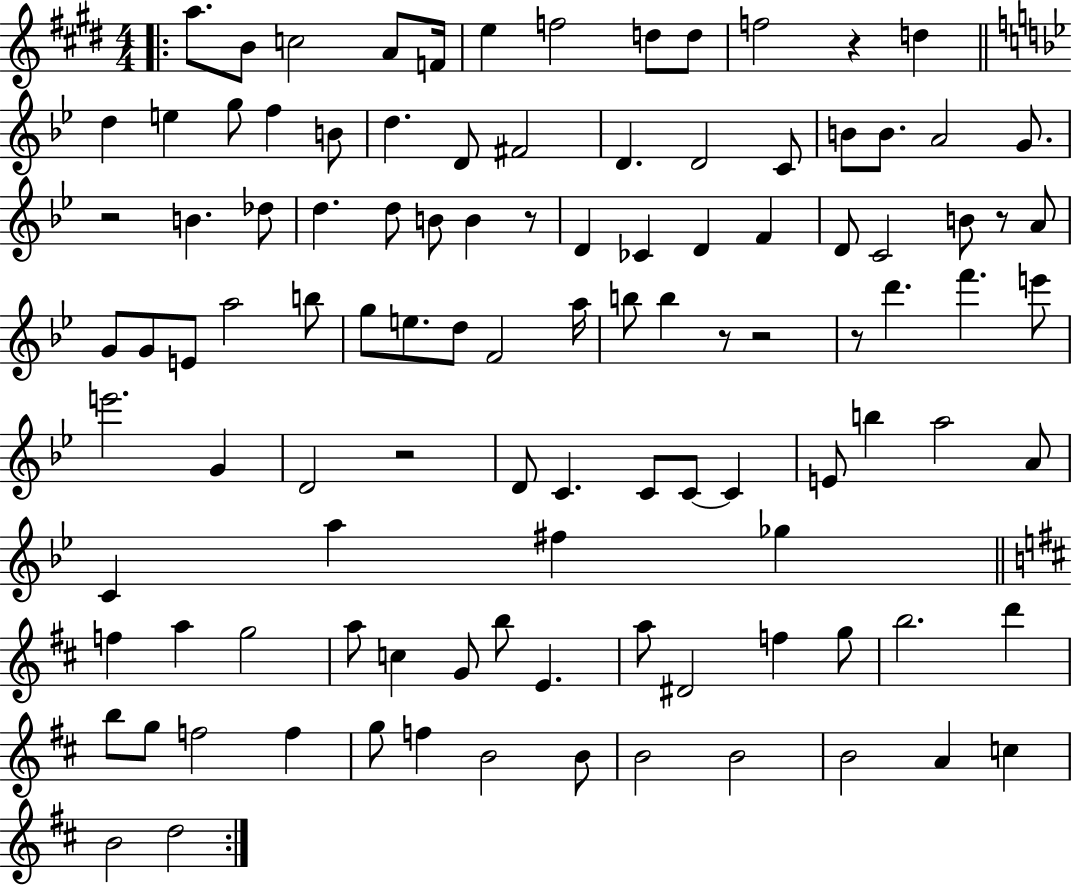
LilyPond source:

{
  \clef treble
  \numericTimeSignature
  \time 4/4
  \key e \major
  \repeat volta 2 { \bar ".|:" a''8. b'8 c''2 a'8 f'16 | e''4 f''2 d''8 d''8 | f''2 r4 d''4 | \bar "||" \break \key g \minor d''4 e''4 g''8 f''4 b'8 | d''4. d'8 fis'2 | d'4. d'2 c'8 | b'8 b'8. a'2 g'8. | \break r2 b'4. des''8 | d''4. d''8 b'8 b'4 r8 | d'4 ces'4 d'4 f'4 | d'8 c'2 b'8 r8 a'8 | \break g'8 g'8 e'8 a''2 b''8 | g''8 e''8. d''8 f'2 a''16 | b''8 b''4 r8 r2 | r8 d'''4. f'''4. e'''8 | \break e'''2. g'4 | d'2 r2 | d'8 c'4. c'8 c'8~ c'4 | e'8 b''4 a''2 a'8 | \break c'4 a''4 fis''4 ges''4 | \bar "||" \break \key d \major f''4 a''4 g''2 | a''8 c''4 g'8 b''8 e'4. | a''8 dis'2 f''4 g''8 | b''2. d'''4 | \break b''8 g''8 f''2 f''4 | g''8 f''4 b'2 b'8 | b'2 b'2 | b'2 a'4 c''4 | \break b'2 d''2 | }
}